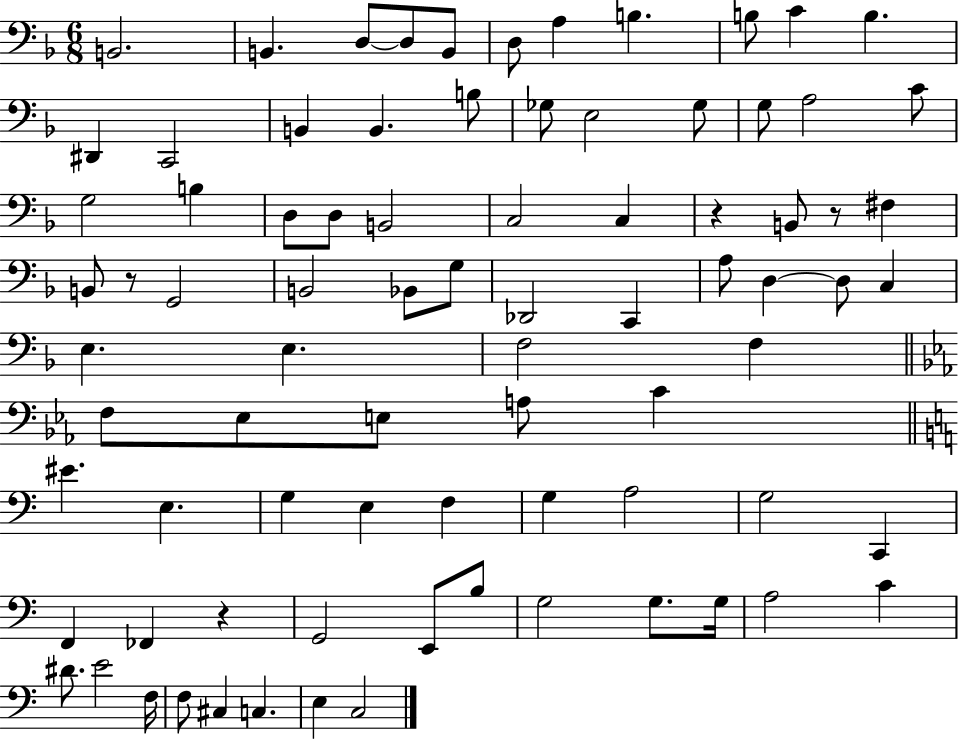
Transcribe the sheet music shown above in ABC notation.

X:1
T:
M:6/8
L:1/8
K:F clef=bass
=B,,6 | =B,,3 D,- D, =B,, | D, A,2 =B,3 | =B, C2 =B,3 |
^D,,2 C,,4 | =B,,2 =B,,3 =B, | _G, E,4 _G, | G, A,4 C |
G,4 =B,2 | D, D, =B,,4 | C,4 C,2 | z2 =B,, z ^F,2 |
=B,, z G,,4 | =B,,4 _B,, G, | _D,,4 C,,2 | A, D,2- D, C,2 |
E,3 E,3 | F,4 F,2 ||
K:Cm clef=bass
F, E, =E, =A, C2 ||
K:C clef=bass
^E3 =E,3 | G,2 E,2 F,2 | G,2 A,4 | G,4 C,,2 |
F,,2 _F,,2 z2 | G,,4 E,, B, | G,4 G,3/2 G,/2 | A,4 C2 |
^D3/2 E4 F,/2 | F, ^C,2 =C,3 | E,2 C,4 |]